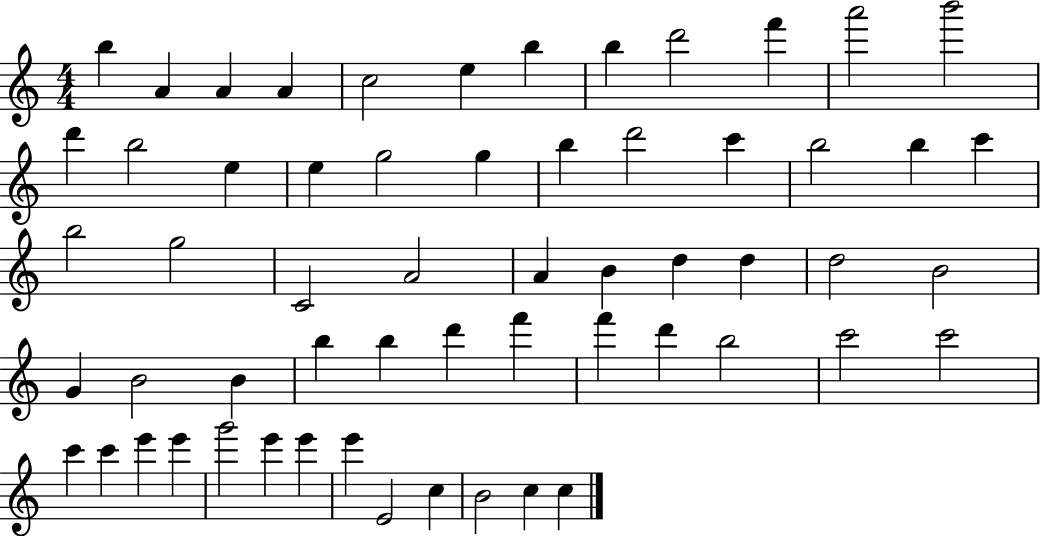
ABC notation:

X:1
T:
M:4/4
L:1/8
K:C
b2 A2 A2 A2 | c4 e2 b2 | b2 d'4 f'2 | a'4 b'4 |
d'2 b4 e2 | e2 g4 g2 | b2 d'4 c'2 | b4 b2 c'2 |
b4 g4 | C4 A4 | A2 B2 d2 d2 | d4 B4 |
G2 B4 B2 | b2 b2 d'2 f'2 | f'2 d'2 b4 | c'4 c'4 |
c'2 c'2 e'2 e'2 | g'4 e'2 e'2 | e'2 E4 c2 | B4 c2 c2 |]